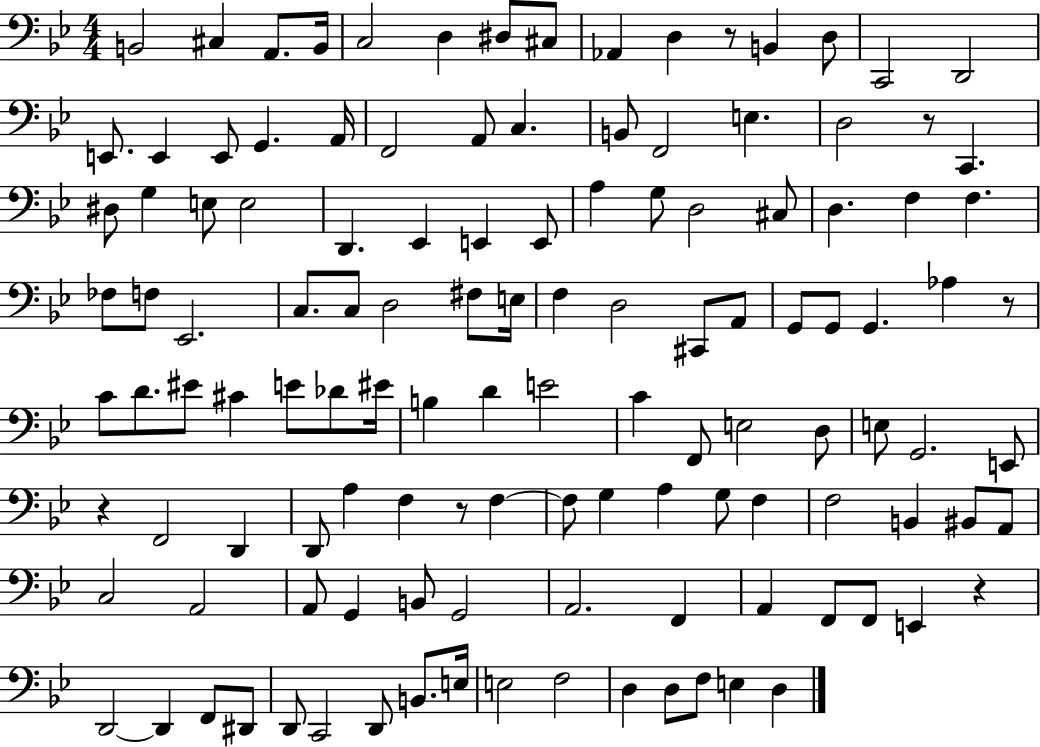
B2/h C#3/q A2/e. B2/s C3/h D3/q D#3/e C#3/e Ab2/q D3/q R/e B2/q D3/e C2/h D2/h E2/e. E2/q E2/e G2/q. A2/s F2/h A2/e C3/q. B2/e F2/h E3/q. D3/h R/e C2/q. D#3/e G3/q E3/e E3/h D2/q. Eb2/q E2/q E2/e A3/q G3/e D3/h C#3/e D3/q. F3/q F3/q. Fb3/e F3/e Eb2/h. C3/e. C3/e D3/h F#3/e E3/s F3/q D3/h C#2/e A2/e G2/e G2/e G2/q. Ab3/q R/e C4/e D4/e. E#4/e C#4/q E4/e Db4/e E#4/s B3/q D4/q E4/h C4/q F2/e E3/h D3/e E3/e G2/h. E2/e R/q F2/h D2/q D2/e A3/q F3/q R/e F3/q F3/e G3/q A3/q G3/e F3/q F3/h B2/q B#2/e A2/e C3/h A2/h A2/e G2/q B2/e G2/h A2/h. F2/q A2/q F2/e F2/e E2/q R/q D2/h D2/q F2/e D#2/e D2/e C2/h D2/e B2/e. E3/s E3/h F3/h D3/q D3/e F3/e E3/q D3/q